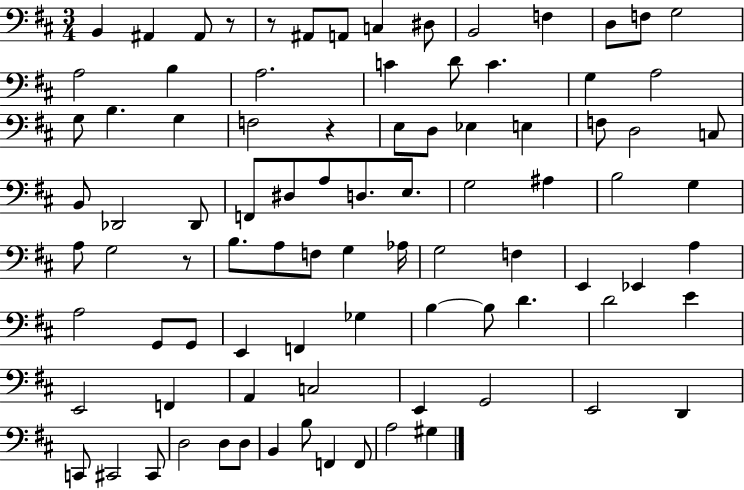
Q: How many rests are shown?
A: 4